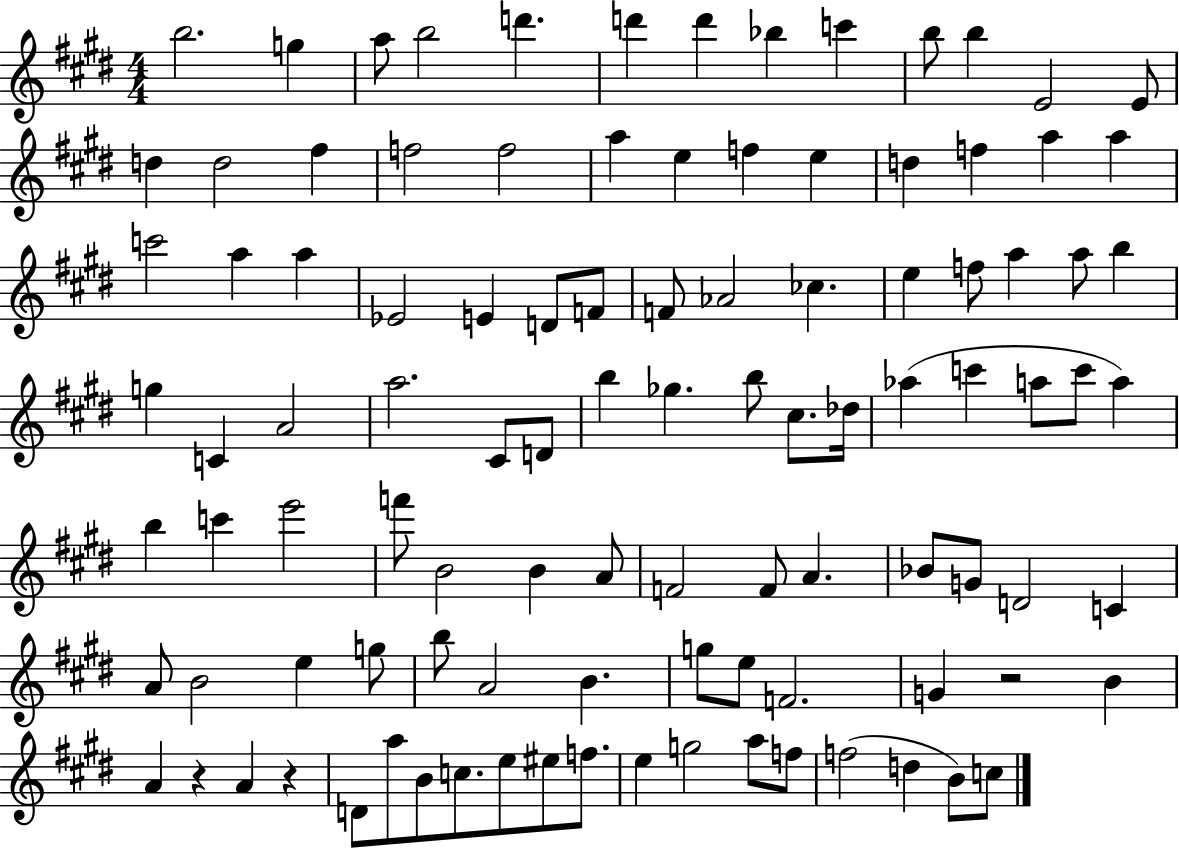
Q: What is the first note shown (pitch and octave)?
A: B5